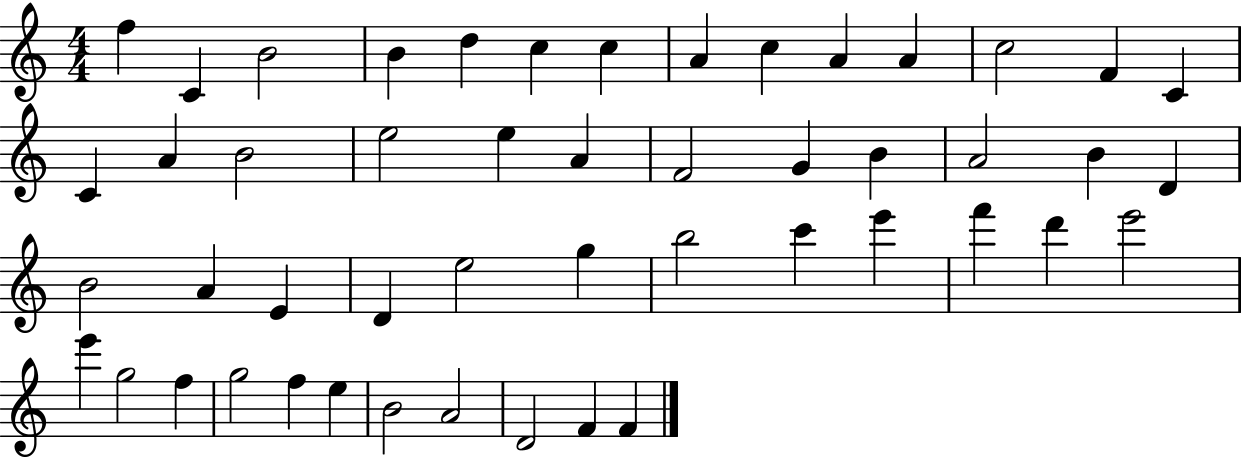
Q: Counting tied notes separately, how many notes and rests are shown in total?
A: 49